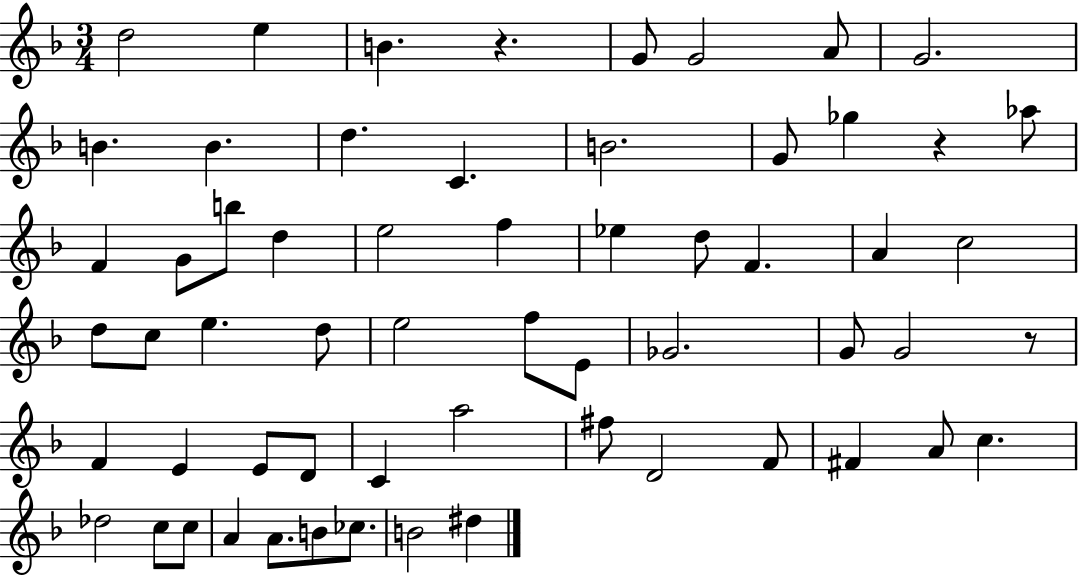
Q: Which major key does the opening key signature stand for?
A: F major